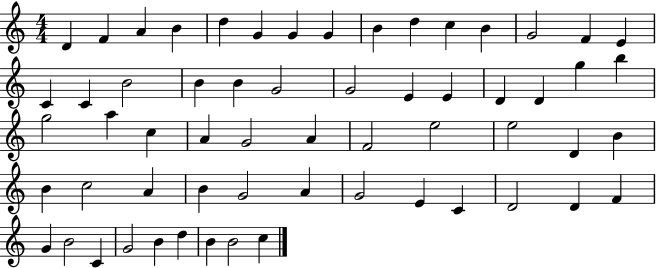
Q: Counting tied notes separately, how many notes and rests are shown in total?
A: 60